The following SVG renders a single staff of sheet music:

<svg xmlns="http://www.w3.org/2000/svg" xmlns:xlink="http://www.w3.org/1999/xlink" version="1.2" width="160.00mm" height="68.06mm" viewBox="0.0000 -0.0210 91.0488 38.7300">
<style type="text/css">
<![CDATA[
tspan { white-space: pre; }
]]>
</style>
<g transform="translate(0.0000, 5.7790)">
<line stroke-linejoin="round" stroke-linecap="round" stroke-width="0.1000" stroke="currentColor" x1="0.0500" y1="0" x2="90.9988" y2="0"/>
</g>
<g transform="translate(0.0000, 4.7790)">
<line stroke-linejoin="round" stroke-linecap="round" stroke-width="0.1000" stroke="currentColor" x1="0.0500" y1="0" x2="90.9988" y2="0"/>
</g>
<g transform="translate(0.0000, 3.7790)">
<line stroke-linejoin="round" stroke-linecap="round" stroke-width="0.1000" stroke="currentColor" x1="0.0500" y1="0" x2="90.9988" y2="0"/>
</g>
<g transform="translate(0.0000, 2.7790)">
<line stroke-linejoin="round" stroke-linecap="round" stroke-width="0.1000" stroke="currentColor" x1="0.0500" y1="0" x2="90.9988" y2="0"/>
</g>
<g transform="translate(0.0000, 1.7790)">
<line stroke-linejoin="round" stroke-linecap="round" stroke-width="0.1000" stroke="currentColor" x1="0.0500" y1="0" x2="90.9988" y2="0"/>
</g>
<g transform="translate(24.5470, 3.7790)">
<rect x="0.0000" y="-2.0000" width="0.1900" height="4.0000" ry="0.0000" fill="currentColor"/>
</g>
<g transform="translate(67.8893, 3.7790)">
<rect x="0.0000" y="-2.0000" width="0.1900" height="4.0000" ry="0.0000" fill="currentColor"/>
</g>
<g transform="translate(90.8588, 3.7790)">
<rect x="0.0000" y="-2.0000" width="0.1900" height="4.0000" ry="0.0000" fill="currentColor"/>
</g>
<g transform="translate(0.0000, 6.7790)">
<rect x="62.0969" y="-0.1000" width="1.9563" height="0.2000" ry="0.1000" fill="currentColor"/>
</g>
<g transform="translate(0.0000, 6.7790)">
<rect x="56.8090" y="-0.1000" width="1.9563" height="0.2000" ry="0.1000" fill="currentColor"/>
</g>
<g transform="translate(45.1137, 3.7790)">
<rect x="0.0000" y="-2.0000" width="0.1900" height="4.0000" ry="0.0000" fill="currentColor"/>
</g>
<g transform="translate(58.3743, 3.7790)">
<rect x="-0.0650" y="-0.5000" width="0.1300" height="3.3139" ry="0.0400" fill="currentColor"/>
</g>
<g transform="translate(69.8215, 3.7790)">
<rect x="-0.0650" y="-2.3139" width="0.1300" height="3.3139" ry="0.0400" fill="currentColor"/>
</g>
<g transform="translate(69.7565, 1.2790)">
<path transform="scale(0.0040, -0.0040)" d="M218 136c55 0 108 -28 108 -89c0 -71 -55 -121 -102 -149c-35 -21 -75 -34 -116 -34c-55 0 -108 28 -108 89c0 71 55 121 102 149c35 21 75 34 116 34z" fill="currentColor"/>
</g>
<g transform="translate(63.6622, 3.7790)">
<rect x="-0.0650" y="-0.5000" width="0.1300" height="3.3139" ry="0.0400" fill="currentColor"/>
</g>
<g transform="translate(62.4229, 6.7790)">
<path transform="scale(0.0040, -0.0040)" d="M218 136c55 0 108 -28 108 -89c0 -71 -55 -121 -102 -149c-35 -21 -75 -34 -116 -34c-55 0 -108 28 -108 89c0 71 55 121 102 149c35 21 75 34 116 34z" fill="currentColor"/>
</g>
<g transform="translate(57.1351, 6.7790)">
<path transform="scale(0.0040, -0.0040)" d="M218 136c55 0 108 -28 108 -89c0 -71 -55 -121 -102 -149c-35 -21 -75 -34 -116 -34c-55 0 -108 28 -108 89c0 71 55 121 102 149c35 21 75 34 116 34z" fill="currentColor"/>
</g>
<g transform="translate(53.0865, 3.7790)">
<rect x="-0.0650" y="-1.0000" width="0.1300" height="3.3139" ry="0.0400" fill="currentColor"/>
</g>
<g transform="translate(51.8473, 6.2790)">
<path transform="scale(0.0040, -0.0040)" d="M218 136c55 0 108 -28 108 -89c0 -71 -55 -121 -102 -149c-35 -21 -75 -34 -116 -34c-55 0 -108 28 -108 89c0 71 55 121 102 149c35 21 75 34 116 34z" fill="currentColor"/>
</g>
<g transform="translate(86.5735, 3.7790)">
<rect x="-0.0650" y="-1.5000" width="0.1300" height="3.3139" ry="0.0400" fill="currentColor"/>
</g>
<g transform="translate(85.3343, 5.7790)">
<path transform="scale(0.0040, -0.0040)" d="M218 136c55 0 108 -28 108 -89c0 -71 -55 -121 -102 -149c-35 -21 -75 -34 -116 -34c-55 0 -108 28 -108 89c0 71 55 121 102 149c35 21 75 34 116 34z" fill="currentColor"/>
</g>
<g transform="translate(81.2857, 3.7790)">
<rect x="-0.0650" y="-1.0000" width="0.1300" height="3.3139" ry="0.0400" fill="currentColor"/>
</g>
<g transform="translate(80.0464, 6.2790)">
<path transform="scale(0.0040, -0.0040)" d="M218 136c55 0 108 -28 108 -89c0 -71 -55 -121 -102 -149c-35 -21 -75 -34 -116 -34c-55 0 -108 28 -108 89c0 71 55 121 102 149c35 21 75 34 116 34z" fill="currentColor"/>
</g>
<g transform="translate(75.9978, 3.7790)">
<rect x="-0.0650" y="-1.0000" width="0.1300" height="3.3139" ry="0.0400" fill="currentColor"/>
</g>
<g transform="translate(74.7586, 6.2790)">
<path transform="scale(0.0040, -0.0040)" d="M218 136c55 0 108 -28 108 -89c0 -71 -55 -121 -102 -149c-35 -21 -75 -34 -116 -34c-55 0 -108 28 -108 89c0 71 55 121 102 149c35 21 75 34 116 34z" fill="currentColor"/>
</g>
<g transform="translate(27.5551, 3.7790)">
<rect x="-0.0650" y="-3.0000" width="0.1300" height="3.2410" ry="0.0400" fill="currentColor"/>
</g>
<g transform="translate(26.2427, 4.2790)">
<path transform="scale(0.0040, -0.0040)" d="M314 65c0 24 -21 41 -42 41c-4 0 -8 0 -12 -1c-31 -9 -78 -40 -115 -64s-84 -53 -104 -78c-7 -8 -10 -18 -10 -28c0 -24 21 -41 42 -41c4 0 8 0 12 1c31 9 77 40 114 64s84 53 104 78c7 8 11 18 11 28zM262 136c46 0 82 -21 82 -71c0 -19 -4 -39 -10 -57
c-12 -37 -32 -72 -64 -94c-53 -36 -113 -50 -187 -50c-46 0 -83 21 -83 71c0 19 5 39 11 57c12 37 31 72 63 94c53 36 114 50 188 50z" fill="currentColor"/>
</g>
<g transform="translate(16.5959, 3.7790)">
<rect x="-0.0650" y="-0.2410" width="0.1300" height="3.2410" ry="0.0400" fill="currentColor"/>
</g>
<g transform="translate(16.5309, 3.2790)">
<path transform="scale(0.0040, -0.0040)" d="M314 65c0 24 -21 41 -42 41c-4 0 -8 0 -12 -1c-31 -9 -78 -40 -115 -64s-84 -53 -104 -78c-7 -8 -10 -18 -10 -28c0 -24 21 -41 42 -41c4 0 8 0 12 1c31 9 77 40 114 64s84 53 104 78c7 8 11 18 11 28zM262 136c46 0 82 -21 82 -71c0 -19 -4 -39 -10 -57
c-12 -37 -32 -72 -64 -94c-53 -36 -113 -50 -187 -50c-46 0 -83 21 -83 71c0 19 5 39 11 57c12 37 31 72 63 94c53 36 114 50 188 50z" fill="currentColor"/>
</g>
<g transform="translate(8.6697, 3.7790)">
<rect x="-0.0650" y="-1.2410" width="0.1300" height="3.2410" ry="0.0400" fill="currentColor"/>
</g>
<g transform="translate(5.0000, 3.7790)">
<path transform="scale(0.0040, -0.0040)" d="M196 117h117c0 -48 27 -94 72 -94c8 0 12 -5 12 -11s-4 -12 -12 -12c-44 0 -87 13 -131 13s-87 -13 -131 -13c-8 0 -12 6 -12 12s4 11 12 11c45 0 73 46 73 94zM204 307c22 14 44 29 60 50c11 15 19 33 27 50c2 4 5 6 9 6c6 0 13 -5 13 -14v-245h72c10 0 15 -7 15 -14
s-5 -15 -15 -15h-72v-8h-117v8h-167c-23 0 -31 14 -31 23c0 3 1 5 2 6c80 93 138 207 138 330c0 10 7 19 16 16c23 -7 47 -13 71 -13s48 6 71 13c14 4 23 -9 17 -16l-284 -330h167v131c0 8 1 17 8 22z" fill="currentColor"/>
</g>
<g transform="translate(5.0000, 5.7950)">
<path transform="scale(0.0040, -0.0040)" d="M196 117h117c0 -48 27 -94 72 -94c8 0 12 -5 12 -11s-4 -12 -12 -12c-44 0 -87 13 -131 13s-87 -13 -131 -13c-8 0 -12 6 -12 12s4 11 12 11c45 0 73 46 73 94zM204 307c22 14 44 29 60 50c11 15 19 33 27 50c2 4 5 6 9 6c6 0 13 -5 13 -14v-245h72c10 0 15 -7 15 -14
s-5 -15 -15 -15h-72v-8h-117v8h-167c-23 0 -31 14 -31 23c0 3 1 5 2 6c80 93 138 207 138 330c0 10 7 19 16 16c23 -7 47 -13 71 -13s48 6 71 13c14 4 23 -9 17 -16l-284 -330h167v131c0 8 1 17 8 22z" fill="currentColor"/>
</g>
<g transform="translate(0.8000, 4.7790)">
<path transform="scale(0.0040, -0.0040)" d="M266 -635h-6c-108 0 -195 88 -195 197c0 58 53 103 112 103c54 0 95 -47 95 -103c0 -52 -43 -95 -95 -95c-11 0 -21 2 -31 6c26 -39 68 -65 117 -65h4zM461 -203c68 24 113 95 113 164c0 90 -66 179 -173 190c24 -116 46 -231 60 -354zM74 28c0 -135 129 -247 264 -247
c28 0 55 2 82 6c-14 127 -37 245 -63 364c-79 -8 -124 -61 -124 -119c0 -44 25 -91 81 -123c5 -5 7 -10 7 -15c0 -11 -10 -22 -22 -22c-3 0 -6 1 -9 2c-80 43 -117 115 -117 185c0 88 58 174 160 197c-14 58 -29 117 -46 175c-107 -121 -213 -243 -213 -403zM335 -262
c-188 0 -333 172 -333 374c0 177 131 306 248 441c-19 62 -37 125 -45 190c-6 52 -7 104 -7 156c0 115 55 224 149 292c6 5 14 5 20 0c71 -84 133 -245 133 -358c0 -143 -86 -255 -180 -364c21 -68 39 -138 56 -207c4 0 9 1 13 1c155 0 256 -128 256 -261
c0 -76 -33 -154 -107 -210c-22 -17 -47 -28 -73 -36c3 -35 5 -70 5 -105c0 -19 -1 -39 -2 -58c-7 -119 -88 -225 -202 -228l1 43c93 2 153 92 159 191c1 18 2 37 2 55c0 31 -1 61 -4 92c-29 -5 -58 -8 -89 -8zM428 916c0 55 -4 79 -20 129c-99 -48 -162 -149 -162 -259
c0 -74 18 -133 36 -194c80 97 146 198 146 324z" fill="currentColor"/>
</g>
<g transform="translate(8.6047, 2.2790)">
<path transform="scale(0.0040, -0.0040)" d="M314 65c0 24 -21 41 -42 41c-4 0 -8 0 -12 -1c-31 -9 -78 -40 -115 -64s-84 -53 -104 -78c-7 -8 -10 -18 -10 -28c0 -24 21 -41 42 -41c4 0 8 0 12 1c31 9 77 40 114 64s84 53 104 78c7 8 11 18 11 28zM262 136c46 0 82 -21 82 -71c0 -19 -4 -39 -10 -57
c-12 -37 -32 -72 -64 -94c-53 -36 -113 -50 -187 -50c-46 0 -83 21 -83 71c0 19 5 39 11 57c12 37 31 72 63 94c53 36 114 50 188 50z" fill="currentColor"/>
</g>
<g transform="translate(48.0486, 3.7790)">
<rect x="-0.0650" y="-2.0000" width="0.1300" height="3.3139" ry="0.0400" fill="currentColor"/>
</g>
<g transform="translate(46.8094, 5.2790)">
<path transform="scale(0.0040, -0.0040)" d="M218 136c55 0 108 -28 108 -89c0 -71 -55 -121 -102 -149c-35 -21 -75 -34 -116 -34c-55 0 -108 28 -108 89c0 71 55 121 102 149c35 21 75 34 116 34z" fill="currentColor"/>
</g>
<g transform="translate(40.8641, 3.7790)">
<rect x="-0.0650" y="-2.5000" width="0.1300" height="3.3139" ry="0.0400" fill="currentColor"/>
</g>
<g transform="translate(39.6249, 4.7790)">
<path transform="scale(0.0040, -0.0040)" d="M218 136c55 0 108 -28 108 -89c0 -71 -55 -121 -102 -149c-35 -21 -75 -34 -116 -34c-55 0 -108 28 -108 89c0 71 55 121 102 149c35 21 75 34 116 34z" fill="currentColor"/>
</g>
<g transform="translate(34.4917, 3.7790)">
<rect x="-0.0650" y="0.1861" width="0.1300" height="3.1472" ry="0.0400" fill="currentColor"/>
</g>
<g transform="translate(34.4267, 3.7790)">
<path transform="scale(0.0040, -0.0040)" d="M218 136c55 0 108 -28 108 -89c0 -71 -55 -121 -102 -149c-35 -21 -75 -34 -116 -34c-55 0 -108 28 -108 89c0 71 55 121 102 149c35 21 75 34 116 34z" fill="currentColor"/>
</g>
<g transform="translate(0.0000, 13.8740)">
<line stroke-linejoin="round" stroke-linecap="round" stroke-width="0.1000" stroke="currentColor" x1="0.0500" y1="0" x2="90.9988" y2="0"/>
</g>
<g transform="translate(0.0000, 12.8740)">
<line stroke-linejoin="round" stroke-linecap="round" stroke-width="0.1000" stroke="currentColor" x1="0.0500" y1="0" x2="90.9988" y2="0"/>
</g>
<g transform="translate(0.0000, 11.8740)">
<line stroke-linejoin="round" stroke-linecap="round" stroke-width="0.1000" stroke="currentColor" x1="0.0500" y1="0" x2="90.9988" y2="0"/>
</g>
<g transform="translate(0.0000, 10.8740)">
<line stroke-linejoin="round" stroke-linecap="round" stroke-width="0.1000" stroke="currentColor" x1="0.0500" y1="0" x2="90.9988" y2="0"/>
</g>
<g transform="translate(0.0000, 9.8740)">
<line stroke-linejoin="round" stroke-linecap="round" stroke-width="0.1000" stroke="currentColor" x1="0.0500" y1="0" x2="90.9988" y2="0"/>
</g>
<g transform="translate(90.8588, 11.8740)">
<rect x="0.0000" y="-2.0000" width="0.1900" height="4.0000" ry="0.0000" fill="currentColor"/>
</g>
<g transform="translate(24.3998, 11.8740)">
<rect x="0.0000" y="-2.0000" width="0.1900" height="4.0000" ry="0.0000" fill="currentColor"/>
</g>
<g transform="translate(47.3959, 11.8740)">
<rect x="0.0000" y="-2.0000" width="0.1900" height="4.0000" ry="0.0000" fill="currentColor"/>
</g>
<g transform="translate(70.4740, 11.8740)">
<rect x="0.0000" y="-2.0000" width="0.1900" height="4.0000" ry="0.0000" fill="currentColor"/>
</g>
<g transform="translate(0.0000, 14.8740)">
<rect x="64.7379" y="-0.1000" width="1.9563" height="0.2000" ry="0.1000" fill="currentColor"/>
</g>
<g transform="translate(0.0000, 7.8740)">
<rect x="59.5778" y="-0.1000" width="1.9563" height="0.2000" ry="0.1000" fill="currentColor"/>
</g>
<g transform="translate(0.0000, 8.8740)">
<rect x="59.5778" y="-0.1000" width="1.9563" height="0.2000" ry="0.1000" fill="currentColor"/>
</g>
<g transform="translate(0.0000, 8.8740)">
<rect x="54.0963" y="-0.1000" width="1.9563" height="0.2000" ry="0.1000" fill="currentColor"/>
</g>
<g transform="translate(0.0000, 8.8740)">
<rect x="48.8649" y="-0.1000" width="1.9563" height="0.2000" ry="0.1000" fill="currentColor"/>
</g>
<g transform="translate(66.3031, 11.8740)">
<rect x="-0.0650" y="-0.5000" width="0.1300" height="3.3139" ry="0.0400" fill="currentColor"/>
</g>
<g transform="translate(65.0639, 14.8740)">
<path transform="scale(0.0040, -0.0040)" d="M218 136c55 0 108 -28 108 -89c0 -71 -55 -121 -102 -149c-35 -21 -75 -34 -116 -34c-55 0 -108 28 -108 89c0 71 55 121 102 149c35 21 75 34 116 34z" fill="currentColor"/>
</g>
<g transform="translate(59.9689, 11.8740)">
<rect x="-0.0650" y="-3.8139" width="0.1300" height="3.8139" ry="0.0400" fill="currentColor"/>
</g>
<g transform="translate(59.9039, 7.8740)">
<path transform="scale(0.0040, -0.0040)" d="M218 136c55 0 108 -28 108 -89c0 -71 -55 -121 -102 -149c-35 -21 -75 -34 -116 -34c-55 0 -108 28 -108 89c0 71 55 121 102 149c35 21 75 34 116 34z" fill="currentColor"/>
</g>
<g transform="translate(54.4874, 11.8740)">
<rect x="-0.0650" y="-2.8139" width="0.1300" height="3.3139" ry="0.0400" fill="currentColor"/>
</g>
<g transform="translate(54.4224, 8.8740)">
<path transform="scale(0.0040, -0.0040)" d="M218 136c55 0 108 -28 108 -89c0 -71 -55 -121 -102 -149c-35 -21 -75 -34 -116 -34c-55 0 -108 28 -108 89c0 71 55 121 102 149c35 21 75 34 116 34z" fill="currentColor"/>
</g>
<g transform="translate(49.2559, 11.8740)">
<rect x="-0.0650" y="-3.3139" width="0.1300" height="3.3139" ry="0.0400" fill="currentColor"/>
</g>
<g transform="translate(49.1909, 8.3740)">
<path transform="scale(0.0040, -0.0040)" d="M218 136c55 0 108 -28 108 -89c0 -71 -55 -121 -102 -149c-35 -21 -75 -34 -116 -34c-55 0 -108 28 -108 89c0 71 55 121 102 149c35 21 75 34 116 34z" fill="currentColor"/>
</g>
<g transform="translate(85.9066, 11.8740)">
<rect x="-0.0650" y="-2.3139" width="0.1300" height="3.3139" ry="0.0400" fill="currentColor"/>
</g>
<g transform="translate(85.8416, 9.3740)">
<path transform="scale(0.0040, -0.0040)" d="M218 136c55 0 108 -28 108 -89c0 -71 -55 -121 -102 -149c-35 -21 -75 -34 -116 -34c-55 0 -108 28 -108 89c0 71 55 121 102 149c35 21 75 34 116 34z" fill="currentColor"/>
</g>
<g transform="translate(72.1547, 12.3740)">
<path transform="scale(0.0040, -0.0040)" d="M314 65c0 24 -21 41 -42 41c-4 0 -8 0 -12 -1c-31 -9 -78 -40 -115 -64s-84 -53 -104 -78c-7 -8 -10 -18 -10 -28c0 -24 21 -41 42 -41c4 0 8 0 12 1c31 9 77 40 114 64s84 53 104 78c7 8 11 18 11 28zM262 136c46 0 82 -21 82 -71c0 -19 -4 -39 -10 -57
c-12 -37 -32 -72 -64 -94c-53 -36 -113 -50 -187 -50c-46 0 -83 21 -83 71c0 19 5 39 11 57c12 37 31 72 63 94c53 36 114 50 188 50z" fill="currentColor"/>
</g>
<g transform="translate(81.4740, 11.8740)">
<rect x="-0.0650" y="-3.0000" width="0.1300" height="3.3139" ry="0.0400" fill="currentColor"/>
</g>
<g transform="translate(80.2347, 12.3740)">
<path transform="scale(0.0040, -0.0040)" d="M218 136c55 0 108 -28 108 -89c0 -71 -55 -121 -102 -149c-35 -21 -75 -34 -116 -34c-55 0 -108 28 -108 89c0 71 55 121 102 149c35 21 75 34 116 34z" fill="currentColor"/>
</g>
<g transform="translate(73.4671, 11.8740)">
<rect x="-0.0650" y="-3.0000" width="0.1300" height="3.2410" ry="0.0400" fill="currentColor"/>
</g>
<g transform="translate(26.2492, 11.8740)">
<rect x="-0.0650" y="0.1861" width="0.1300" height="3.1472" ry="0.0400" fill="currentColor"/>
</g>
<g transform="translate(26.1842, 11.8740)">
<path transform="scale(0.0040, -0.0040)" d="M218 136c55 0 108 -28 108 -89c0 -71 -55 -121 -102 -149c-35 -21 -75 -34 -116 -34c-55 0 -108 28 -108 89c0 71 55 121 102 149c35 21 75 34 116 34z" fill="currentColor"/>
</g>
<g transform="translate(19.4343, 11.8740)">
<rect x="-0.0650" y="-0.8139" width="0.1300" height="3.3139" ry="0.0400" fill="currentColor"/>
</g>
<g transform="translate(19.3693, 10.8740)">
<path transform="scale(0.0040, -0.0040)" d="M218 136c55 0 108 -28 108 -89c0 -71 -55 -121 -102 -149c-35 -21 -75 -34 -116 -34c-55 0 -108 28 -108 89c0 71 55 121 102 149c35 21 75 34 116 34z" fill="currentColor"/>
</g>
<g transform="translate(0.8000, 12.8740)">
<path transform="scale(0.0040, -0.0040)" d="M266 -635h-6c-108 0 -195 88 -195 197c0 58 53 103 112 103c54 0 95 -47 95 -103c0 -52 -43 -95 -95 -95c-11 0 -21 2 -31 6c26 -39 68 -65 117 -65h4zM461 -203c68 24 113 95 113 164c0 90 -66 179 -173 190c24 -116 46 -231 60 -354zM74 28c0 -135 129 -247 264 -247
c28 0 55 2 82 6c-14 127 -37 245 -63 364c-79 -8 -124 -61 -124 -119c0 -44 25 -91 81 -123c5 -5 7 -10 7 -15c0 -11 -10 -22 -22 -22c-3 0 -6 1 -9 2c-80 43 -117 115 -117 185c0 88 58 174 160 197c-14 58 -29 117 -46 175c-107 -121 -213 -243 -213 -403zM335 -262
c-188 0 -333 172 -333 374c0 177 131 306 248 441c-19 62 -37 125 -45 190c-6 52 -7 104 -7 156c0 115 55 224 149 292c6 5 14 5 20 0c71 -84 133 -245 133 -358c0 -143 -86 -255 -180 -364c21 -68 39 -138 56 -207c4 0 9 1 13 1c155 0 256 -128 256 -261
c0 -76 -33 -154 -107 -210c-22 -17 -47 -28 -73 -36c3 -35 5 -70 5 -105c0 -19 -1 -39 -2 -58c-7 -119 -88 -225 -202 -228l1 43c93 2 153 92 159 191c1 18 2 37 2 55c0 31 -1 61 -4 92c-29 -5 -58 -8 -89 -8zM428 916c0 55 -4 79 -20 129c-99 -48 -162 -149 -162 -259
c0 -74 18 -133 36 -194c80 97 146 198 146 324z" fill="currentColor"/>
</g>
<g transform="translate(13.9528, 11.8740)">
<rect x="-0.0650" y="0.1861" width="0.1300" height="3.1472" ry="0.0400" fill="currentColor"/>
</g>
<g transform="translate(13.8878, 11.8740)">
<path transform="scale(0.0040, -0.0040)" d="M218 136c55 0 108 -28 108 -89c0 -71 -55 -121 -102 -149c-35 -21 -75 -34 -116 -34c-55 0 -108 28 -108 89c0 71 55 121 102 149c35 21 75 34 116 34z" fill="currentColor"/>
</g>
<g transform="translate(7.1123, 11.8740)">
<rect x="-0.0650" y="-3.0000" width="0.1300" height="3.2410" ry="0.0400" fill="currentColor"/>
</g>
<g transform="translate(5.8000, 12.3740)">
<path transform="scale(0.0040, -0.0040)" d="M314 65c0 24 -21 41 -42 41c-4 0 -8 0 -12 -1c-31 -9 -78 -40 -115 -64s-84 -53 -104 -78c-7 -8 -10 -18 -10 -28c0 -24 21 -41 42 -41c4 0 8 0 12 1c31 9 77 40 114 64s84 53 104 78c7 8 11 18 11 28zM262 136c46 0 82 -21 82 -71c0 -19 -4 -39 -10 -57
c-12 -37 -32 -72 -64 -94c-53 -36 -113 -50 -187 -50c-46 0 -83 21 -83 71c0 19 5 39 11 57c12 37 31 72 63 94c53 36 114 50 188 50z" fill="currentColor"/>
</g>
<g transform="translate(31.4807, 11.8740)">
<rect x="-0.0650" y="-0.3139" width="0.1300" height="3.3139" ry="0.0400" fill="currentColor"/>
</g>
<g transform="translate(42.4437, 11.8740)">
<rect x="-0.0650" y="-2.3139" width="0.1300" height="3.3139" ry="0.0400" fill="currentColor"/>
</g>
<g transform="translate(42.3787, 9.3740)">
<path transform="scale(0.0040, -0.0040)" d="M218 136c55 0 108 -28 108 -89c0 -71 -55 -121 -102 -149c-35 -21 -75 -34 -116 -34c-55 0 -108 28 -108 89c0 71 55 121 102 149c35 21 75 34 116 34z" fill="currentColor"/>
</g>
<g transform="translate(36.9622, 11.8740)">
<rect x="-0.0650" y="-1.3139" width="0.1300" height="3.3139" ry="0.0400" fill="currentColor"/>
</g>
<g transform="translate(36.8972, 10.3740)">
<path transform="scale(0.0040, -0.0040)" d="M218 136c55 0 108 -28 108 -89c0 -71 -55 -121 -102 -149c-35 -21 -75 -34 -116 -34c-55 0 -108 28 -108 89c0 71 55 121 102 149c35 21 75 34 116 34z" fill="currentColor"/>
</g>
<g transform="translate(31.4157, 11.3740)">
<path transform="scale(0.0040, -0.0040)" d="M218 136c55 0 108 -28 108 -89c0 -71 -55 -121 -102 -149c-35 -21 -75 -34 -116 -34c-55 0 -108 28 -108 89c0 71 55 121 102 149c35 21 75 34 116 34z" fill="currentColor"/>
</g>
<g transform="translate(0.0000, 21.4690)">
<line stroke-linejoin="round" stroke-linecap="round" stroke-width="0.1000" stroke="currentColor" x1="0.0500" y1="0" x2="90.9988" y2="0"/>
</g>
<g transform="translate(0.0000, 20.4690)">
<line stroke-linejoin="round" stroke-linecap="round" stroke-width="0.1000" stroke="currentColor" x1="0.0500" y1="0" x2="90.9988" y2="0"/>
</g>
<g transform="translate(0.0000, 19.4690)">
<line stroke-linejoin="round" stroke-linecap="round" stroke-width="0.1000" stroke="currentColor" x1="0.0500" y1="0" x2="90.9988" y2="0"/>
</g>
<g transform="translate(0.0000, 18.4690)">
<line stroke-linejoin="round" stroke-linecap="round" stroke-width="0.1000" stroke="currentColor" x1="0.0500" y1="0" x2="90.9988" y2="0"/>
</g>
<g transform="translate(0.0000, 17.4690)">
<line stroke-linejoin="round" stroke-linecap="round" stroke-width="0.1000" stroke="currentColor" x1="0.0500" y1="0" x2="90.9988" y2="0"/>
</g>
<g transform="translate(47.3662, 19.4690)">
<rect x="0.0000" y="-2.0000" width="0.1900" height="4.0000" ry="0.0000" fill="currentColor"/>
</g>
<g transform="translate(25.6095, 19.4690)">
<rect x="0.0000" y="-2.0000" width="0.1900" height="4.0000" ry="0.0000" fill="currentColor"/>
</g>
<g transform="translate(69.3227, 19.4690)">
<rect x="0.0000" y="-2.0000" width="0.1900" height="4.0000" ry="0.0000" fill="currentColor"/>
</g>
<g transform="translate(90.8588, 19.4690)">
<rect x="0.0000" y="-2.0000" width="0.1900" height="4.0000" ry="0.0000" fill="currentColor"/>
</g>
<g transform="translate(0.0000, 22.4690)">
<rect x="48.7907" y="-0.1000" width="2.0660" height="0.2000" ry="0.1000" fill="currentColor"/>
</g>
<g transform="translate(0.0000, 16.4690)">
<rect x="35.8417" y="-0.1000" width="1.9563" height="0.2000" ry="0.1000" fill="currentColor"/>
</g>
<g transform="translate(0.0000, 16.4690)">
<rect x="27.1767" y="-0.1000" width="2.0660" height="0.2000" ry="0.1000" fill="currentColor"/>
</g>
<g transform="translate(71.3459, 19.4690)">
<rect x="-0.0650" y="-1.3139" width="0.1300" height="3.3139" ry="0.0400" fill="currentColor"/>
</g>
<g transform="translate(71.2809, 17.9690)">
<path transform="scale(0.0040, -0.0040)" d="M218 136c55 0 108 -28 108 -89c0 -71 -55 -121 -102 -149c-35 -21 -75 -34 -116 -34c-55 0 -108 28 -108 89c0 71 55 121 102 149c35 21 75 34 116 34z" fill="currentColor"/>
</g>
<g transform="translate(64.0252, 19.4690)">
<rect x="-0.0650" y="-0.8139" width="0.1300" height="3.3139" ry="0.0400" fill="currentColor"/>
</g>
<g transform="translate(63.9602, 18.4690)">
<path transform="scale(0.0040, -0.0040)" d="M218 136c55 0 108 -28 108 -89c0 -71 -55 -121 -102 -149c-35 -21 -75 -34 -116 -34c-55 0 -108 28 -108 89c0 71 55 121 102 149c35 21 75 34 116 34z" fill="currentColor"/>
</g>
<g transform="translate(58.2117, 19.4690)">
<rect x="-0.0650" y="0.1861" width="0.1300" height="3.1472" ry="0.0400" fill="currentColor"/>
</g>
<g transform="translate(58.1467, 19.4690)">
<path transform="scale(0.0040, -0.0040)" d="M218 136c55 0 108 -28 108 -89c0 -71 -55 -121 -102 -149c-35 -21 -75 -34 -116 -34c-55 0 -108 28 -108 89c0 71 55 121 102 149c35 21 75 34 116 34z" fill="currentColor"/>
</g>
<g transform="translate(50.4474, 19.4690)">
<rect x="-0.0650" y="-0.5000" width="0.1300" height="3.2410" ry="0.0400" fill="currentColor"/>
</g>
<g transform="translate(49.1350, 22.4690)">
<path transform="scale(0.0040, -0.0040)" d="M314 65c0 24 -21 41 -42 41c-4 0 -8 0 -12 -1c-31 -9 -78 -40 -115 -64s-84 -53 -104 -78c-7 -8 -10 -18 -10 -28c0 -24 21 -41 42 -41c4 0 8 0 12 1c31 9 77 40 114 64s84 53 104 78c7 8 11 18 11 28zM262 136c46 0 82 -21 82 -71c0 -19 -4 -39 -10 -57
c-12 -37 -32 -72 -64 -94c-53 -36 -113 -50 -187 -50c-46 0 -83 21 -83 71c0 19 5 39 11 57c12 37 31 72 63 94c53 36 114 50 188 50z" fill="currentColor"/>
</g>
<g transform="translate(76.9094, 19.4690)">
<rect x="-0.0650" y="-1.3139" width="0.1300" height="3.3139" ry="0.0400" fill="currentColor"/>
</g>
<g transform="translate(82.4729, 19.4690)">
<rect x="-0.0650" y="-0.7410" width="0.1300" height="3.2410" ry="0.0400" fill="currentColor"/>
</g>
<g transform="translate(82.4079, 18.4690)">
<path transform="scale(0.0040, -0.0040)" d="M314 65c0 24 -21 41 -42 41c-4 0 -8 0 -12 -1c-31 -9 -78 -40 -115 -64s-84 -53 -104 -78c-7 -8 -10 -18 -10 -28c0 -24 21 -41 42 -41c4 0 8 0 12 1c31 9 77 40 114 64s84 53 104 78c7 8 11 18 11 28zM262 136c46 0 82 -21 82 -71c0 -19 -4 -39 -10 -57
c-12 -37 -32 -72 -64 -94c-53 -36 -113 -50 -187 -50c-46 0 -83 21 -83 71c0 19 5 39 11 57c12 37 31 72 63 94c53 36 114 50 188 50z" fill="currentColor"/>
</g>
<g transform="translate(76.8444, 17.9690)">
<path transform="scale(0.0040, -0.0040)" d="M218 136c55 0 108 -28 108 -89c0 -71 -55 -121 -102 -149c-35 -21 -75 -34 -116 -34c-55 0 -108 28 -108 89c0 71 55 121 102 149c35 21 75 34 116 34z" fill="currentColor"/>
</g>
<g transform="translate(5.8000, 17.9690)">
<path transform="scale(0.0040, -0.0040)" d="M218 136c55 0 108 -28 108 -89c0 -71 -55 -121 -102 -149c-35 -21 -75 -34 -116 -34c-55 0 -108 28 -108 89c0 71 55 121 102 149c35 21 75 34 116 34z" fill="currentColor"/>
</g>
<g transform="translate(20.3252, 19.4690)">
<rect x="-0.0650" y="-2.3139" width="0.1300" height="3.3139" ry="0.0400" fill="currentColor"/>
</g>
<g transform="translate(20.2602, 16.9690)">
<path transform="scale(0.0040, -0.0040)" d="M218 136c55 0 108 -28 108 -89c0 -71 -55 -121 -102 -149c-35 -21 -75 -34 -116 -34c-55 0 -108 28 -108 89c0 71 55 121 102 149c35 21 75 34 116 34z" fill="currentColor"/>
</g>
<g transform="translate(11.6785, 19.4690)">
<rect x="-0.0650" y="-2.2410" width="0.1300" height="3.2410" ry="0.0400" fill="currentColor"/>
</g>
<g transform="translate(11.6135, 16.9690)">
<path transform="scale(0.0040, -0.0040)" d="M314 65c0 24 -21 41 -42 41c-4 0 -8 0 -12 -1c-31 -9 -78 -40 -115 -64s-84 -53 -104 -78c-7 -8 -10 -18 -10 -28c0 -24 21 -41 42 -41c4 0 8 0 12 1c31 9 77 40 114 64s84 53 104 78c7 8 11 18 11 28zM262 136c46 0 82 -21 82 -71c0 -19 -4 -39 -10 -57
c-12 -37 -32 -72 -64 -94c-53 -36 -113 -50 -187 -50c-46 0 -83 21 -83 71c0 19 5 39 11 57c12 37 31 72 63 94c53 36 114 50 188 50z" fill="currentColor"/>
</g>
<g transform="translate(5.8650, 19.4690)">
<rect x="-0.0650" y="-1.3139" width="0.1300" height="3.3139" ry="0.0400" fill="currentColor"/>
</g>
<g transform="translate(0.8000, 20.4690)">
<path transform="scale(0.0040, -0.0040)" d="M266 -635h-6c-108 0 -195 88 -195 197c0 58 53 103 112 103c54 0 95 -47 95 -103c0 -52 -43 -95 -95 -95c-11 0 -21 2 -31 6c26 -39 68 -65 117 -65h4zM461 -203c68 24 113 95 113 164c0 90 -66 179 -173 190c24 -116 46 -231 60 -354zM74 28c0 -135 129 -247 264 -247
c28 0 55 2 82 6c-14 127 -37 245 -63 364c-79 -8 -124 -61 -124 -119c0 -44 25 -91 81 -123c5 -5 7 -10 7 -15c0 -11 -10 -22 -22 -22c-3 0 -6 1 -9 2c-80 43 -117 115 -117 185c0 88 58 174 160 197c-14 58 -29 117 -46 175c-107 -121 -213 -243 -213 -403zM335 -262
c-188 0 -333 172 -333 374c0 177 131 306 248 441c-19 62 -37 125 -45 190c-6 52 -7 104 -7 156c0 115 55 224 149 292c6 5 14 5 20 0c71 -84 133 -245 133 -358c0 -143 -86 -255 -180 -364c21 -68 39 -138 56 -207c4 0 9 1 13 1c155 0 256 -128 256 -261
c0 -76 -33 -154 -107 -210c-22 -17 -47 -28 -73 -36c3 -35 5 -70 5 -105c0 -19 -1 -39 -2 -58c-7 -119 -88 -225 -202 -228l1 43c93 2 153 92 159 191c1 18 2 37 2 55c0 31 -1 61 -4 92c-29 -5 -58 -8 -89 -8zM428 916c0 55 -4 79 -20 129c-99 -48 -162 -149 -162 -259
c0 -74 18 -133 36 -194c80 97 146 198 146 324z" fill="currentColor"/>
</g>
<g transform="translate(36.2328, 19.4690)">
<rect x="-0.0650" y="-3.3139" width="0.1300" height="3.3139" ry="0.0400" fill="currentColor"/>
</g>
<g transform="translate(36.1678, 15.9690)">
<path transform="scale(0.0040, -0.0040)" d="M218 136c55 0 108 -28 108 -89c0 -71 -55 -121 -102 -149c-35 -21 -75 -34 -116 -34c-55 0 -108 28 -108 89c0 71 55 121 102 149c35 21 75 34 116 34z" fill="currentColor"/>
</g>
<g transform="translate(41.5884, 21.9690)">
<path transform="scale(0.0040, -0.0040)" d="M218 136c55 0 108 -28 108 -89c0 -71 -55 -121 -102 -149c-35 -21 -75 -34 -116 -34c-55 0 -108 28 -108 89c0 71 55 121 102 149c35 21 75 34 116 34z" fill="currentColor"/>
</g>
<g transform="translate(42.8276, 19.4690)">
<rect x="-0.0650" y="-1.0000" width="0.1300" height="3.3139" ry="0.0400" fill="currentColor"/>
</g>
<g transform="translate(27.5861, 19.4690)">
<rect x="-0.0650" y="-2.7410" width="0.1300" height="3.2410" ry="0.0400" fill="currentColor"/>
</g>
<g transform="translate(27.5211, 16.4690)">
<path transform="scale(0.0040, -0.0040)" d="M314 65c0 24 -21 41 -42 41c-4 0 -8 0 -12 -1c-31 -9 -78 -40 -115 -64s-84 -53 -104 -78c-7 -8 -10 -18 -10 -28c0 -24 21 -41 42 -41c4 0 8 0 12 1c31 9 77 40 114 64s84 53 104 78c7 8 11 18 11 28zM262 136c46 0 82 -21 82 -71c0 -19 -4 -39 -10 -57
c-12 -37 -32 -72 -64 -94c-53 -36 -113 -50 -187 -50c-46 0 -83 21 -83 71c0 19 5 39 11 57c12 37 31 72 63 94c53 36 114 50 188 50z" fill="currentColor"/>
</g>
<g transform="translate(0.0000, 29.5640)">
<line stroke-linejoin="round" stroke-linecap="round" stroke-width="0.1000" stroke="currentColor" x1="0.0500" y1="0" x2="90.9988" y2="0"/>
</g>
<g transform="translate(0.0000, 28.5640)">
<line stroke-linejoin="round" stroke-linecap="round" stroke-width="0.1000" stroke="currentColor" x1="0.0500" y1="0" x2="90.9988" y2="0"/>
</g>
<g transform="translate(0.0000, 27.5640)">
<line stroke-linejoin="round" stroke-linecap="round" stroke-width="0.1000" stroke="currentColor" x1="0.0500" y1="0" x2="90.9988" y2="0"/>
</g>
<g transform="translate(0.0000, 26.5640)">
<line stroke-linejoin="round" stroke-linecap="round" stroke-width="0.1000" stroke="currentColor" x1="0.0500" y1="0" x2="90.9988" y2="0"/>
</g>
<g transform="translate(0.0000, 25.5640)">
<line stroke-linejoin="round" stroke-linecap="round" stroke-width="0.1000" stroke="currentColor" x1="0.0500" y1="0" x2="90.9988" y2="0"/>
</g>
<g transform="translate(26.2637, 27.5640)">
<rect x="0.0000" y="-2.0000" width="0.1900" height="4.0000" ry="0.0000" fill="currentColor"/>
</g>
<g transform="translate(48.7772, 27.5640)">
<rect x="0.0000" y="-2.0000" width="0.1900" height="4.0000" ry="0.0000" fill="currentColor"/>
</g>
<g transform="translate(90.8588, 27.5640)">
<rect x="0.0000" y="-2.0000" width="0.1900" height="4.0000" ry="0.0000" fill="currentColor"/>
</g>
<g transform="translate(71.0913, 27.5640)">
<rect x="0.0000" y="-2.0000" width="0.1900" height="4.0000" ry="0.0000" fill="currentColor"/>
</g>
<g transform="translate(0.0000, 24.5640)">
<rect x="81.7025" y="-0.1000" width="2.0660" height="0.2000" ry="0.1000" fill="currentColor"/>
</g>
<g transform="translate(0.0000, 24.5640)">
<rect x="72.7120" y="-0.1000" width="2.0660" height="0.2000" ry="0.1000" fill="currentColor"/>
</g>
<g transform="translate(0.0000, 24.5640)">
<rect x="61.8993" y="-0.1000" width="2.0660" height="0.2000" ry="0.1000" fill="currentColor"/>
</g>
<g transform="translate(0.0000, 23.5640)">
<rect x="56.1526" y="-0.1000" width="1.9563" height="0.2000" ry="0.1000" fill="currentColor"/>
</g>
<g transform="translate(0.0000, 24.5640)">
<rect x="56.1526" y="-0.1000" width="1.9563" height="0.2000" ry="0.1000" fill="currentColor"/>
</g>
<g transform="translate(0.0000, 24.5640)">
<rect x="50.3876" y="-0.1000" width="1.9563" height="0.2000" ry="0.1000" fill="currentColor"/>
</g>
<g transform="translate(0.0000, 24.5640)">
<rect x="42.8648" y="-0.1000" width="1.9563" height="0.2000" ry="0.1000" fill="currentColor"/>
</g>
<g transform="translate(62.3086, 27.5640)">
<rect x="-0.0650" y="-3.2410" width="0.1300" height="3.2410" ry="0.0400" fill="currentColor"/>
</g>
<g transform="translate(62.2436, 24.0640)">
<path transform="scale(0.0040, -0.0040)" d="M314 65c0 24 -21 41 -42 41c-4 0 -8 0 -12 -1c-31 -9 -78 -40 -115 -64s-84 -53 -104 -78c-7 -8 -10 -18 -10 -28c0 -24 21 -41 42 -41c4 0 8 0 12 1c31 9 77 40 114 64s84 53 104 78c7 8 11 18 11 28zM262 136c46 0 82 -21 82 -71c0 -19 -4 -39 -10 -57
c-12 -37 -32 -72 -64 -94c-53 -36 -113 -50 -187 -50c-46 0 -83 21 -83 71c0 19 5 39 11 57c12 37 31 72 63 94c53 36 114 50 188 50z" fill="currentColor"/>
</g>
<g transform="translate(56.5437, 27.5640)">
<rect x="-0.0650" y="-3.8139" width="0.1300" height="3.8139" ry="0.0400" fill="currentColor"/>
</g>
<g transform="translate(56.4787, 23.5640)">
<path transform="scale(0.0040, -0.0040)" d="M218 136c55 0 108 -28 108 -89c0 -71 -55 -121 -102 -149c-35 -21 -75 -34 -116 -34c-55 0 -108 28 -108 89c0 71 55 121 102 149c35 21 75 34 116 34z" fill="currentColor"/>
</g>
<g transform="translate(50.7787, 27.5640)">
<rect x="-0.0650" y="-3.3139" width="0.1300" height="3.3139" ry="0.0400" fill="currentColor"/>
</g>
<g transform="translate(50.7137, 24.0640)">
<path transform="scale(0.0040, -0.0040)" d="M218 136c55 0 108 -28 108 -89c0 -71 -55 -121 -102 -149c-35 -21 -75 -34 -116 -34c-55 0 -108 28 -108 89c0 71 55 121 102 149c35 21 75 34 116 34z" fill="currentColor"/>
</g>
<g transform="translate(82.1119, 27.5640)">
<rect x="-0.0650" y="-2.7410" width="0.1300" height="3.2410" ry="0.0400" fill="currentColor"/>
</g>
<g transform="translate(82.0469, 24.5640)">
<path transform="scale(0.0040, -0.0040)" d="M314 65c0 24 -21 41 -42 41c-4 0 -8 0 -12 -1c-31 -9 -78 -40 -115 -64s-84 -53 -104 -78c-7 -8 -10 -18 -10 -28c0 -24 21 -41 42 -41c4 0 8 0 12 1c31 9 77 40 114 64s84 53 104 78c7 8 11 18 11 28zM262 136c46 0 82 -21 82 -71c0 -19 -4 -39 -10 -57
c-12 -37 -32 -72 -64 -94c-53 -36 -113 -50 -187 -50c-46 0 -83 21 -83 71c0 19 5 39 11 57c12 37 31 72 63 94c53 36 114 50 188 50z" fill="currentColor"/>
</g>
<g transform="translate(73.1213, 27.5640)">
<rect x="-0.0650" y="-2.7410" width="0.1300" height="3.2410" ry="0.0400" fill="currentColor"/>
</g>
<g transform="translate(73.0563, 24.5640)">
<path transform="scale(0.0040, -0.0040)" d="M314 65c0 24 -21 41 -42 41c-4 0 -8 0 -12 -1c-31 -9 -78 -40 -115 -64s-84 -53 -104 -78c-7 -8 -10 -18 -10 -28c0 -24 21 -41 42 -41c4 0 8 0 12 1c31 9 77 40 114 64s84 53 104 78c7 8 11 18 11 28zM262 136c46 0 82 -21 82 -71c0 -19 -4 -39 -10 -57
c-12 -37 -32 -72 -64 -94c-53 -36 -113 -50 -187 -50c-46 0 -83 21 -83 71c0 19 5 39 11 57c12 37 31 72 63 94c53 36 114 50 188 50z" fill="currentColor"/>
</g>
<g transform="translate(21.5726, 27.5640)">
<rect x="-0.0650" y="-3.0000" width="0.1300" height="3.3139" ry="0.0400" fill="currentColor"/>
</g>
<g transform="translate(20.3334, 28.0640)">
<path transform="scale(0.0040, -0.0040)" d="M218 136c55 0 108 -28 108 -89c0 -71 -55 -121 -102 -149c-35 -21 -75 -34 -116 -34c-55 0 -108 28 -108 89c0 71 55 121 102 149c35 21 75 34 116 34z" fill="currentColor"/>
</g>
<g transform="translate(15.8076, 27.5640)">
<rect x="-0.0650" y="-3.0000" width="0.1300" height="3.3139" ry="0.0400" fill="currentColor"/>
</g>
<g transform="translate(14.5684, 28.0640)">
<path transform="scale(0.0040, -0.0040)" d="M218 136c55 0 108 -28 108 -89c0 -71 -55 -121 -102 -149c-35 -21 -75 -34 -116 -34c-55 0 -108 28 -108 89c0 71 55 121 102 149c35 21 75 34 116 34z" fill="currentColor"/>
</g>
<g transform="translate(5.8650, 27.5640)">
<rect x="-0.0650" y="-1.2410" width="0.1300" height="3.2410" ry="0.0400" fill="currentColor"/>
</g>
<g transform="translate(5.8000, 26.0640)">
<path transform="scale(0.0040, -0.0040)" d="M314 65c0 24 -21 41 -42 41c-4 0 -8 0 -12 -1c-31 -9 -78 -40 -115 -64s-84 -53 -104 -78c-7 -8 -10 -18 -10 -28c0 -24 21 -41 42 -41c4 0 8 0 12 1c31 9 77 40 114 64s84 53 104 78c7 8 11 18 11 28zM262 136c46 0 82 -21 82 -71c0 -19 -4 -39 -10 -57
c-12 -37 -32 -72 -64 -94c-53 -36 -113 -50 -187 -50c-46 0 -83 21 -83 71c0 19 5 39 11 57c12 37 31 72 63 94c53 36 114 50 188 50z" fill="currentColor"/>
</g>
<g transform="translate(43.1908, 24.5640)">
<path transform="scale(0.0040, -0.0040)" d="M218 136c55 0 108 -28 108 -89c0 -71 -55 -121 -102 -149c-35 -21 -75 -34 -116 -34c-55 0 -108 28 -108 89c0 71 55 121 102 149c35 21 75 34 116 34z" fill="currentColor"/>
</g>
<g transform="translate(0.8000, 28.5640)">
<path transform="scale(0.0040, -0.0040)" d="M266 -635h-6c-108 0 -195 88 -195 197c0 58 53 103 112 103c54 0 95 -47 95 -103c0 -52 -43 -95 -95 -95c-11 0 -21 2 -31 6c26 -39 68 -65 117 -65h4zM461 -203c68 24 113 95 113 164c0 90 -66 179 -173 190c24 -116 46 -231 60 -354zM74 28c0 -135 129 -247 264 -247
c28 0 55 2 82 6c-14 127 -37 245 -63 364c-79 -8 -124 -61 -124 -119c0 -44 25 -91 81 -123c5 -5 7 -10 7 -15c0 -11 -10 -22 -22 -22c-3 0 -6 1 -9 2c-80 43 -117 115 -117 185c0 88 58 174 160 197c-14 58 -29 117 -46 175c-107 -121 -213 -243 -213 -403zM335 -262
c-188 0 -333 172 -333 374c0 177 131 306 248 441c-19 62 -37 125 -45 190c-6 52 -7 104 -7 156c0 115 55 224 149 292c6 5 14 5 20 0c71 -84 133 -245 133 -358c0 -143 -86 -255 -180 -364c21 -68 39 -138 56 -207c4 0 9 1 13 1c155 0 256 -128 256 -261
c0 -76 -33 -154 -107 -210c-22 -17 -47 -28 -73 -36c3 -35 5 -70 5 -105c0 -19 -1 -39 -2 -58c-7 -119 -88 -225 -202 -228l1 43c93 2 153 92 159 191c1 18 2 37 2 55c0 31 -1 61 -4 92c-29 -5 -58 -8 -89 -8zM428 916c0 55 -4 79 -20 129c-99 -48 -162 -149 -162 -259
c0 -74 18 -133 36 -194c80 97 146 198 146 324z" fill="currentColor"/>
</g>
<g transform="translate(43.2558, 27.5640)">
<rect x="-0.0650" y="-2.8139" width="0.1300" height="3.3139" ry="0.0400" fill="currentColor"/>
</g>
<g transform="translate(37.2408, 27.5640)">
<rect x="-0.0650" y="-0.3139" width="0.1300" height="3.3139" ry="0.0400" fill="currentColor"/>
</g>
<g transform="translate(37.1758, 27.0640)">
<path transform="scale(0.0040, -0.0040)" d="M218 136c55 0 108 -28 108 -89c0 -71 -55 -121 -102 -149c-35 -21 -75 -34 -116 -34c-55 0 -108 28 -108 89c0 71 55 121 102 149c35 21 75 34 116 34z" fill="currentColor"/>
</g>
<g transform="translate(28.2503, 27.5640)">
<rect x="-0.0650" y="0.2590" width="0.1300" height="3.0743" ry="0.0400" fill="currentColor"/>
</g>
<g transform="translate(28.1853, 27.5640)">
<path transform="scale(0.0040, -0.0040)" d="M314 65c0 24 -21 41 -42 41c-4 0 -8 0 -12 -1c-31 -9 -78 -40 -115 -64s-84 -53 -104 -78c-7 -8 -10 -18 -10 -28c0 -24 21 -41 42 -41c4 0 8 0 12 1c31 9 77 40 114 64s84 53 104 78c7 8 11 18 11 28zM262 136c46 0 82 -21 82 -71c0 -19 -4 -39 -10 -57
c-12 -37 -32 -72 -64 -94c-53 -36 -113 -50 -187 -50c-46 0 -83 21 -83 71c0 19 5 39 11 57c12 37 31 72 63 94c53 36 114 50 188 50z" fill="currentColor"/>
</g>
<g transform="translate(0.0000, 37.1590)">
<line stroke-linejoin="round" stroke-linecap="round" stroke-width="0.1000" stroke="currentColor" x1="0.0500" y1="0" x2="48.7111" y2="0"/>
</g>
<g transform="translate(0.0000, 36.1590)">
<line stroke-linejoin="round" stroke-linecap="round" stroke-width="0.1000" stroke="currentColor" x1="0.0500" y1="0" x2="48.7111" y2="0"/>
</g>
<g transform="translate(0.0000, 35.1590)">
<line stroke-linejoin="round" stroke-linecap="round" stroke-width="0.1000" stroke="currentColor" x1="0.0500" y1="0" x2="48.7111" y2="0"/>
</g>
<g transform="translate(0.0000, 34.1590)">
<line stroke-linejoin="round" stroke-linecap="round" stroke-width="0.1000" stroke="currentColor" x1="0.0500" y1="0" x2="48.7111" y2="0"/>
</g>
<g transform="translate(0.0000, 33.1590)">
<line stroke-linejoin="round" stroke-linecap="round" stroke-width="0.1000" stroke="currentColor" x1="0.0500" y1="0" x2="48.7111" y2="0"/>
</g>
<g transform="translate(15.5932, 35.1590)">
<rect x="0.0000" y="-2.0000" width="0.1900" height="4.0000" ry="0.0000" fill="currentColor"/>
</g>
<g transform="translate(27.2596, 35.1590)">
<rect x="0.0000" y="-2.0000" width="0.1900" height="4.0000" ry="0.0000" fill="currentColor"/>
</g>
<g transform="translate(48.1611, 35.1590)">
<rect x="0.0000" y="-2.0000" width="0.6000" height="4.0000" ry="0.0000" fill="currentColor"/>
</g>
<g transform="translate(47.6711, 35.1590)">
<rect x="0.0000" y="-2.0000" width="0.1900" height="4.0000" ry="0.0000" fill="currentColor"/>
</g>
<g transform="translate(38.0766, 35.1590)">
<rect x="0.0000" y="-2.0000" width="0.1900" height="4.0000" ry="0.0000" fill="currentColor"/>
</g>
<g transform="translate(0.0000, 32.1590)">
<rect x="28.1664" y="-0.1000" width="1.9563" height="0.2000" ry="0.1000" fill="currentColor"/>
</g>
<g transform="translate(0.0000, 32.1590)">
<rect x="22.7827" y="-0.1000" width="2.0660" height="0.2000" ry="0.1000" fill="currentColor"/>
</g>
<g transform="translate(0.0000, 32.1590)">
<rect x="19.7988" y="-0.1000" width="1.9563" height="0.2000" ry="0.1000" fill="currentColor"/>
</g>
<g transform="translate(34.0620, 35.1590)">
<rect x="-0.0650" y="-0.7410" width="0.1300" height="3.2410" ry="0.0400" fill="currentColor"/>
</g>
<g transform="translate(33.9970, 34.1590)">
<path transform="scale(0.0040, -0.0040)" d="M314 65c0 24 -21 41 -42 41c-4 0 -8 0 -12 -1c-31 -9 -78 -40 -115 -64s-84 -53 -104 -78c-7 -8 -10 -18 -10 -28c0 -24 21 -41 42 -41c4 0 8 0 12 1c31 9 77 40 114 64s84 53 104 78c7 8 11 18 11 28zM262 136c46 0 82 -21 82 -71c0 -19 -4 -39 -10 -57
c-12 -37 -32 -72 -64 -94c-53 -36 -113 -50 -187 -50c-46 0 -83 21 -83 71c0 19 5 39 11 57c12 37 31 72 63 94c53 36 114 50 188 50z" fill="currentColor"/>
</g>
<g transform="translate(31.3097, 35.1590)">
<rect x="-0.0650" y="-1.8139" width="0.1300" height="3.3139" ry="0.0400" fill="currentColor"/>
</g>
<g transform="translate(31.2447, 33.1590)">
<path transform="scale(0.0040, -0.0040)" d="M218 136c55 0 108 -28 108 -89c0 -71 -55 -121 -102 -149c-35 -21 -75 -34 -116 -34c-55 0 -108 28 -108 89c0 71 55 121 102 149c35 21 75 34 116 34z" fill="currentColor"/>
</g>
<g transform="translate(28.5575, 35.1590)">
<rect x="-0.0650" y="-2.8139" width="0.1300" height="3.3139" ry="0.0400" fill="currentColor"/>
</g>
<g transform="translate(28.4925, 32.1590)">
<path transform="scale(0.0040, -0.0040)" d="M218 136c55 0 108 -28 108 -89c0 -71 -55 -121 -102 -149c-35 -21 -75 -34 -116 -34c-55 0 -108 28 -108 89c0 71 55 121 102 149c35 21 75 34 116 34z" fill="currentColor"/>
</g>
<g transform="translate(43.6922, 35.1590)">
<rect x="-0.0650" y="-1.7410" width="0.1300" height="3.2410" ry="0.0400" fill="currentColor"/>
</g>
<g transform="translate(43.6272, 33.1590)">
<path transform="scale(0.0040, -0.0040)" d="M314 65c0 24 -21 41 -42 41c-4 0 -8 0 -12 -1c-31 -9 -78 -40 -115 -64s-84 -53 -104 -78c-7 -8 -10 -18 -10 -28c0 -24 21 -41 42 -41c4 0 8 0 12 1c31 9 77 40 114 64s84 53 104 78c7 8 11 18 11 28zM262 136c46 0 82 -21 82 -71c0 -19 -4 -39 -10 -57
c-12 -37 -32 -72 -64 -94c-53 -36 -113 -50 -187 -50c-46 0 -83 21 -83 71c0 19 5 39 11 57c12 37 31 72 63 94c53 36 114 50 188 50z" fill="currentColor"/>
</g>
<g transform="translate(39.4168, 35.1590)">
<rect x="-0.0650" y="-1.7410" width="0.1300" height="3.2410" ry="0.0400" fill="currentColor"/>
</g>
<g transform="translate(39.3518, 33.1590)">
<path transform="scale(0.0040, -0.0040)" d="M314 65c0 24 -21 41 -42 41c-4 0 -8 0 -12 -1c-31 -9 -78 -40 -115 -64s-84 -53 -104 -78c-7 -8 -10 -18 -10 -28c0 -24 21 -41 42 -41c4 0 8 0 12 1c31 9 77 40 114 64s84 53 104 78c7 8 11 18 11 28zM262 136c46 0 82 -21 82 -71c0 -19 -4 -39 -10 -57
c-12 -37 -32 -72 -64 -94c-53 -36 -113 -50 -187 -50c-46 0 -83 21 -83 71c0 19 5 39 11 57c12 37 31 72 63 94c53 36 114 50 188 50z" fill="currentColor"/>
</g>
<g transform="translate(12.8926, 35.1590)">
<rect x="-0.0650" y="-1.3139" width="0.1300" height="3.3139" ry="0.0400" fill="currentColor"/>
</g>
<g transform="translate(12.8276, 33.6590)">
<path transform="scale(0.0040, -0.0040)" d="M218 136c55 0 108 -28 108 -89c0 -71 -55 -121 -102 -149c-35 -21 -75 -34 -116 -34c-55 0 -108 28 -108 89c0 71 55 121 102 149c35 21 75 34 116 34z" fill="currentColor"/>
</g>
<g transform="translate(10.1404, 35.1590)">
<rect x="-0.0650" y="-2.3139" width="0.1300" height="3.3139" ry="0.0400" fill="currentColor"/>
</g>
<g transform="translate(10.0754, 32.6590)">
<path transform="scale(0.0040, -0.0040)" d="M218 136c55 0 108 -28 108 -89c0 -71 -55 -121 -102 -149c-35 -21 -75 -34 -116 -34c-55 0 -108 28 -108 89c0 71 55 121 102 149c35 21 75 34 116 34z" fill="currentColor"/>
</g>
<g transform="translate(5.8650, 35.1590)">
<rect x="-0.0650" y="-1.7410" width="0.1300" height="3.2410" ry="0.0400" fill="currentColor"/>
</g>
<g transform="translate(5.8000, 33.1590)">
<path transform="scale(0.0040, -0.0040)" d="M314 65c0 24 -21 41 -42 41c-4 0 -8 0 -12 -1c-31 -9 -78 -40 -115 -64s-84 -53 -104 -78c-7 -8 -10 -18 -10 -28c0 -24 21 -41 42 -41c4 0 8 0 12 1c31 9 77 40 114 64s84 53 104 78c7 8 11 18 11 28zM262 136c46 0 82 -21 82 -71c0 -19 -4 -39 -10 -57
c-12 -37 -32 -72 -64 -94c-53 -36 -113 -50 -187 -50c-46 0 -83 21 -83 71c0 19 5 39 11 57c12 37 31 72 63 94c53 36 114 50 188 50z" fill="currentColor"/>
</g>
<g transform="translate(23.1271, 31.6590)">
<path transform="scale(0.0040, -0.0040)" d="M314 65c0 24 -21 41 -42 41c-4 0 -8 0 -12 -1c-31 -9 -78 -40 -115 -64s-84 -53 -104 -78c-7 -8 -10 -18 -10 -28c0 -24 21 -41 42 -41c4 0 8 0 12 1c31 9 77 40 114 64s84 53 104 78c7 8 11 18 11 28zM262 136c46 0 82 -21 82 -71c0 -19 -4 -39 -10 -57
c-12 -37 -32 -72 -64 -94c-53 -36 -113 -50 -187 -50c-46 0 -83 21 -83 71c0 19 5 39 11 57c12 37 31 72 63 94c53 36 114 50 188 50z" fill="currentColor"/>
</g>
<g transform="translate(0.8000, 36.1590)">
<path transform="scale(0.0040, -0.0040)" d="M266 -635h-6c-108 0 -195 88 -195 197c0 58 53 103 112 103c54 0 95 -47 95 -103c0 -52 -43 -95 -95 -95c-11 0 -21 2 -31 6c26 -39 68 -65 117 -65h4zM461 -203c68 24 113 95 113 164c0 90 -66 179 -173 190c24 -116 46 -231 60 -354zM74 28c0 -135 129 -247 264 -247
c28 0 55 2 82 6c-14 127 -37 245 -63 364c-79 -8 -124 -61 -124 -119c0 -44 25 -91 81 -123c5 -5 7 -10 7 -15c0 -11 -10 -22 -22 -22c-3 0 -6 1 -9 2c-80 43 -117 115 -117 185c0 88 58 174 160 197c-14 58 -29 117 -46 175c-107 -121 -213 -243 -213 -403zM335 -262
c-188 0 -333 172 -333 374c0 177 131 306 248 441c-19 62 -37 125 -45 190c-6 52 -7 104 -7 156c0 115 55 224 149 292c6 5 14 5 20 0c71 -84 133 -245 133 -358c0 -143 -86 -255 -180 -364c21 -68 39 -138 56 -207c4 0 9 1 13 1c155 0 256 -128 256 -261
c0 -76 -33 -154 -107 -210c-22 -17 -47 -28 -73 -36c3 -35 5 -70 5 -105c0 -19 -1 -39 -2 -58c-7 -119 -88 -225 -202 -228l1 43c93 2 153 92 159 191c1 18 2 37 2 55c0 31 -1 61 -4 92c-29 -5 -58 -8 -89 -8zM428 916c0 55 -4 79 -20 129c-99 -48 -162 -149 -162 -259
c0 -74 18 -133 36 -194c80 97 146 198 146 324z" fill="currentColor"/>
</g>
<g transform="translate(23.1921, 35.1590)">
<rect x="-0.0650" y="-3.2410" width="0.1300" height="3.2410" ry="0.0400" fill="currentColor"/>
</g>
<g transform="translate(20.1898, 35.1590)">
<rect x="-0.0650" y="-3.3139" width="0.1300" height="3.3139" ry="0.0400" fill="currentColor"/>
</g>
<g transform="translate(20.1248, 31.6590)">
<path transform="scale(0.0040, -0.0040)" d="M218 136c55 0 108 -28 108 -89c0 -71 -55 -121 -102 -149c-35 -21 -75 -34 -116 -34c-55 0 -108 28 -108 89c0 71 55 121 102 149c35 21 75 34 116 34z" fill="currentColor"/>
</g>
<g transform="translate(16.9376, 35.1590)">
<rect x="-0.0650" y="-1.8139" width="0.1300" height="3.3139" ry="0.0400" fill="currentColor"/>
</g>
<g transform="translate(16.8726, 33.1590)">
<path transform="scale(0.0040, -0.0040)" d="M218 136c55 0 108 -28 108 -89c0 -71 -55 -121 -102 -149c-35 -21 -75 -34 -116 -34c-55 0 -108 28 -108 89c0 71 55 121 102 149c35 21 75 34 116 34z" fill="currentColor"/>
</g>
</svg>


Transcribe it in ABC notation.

X:1
T:
M:4/4
L:1/8
K:C
e4 c4 | A4 B2 G2 | F2 D2 C2 C2 | g2 D2 D2 E2 |
A4 B2 d2 | B2 c2 e2 g2 | b2 a2 c'2 C2 | A4 A2 g2 |
e2 g4 g2 | a4 b2 D2 | C4 B2 d2 | e2 e2 d4 |
e4 A2 A2 | B4 c2 a2 | b2 c'2 b4 | a4 a4 |
f4 g2 e2 | f2 b2 b4 | a2 f2 d4 | f4 f4 |]